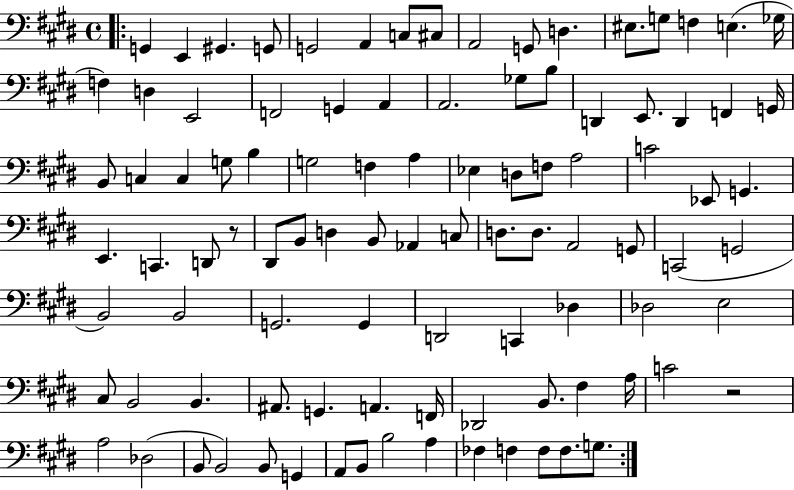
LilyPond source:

{
  \clef bass
  \time 4/4
  \defaultTimeSignature
  \key e \major
  \repeat volta 2 { \bar ".|:" g,4 e,4 gis,4. g,8 | g,2 a,4 c8 cis8 | a,2 g,8 d4. | eis8. g8 f4 e4.( ges16 | \break f4) d4 e,2 | f,2 g,4 a,4 | a,2. ges8 b8 | d,4 e,8. d,4 f,4 g,16 | \break b,8 c4 c4 g8 b4 | g2 f4 a4 | ees4 d8 f8 a2 | c'2 ees,8 g,4. | \break e,4. c,4. d,8 r8 | dis,8 b,8 d4 b,8 aes,4 c8 | d8. d8. a,2 g,8 | c,2( g,2 | \break b,2) b,2 | g,2. g,4 | d,2 c,4 des4 | des2 e2 | \break cis8 b,2 b,4. | ais,8. g,4. a,4. f,16 | des,2 b,8. fis4 a16 | c'2 r2 | \break a2 des2( | b,8 b,2) b,8 g,4 | a,8 b,8 b2 a4 | fes4 f4 f8 f8. g8. | \break }
}